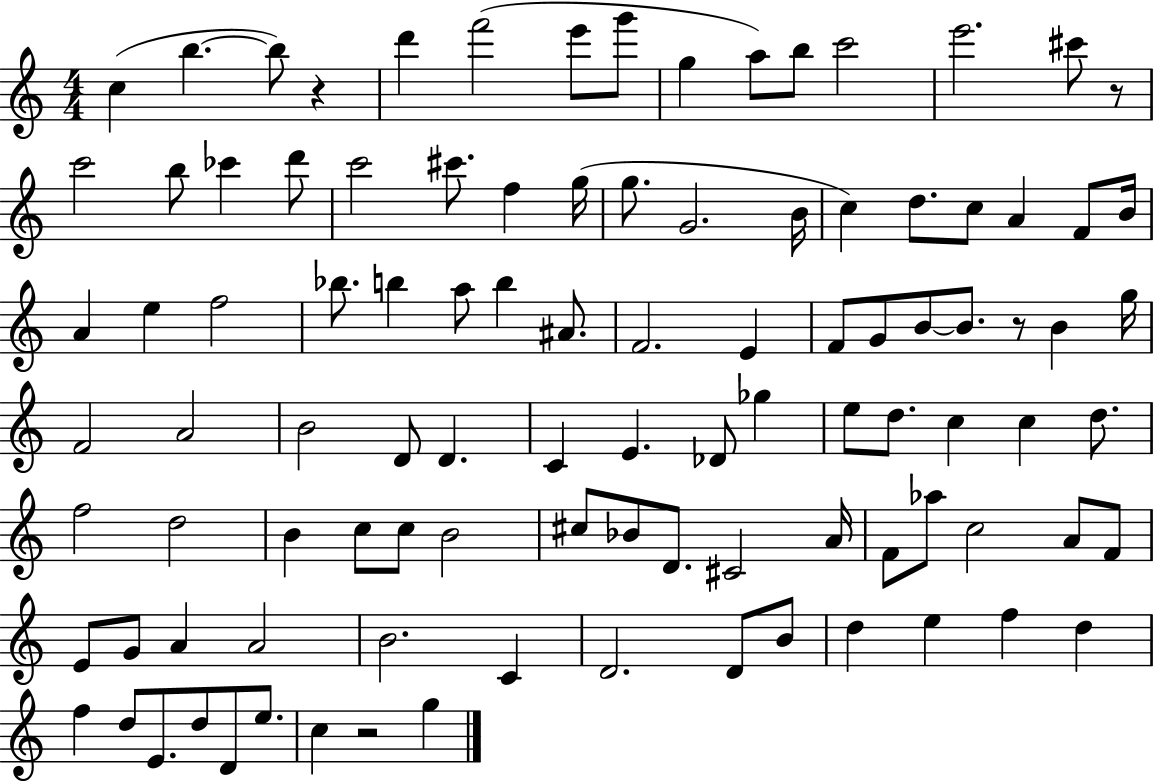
X:1
T:
M:4/4
L:1/8
K:C
(c2 b3- b) z2 | d'2 (f'4 e' g' | g2 a) b c'4 | e'6 ^c' z |
c'4 b _c'2 d' | c'4 ^c'3/2 f2 (g/2 | g3/2 G6 B/2 | c2) d3/2 c A2 F B/2 |
A2 e2 f4 | _b3/2 =b2 a =b2 ^A3/2 | F6 E2 | F G B- B3/2 z B2 g/2 |
F4 A4 | B4 D D3 | C2 E3 _D _g2 | e d3/2 c2 c2 d3/2 |
f4 d4 | B2 c c B4 | ^c _B D3/2 ^C4 A/2 | F _a c4 =A F |
E G A2 A4 | B6 C2 | D6 D B | d2 e2 f2 d2 |
f2 d E3/2 d D e3/2 | c2 z4 g2 |]